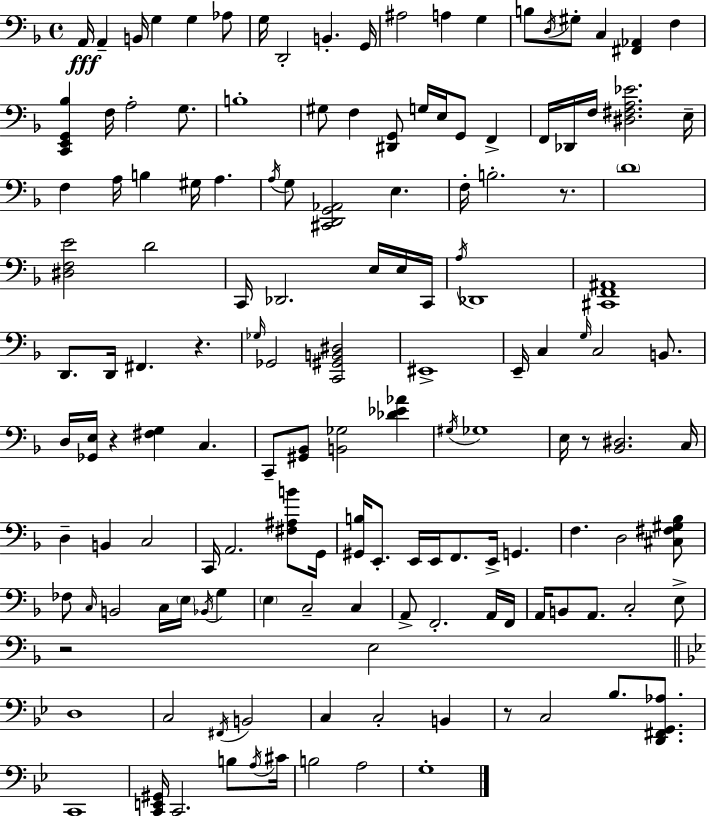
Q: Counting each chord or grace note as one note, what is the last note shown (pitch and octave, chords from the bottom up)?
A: G3